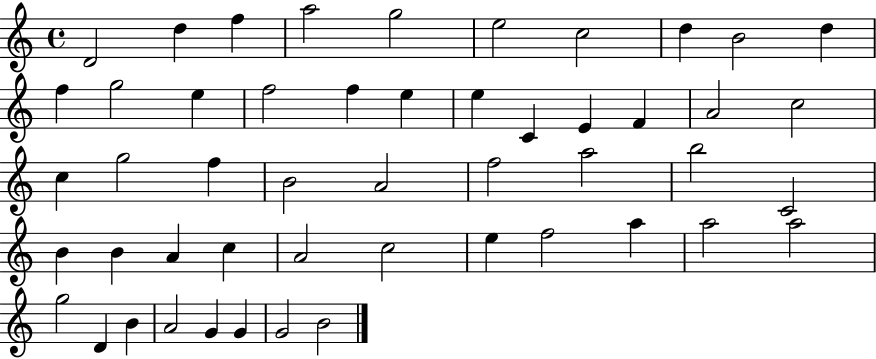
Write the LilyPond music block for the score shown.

{
  \clef treble
  \time 4/4
  \defaultTimeSignature
  \key c \major
  d'2 d''4 f''4 | a''2 g''2 | e''2 c''2 | d''4 b'2 d''4 | \break f''4 g''2 e''4 | f''2 f''4 e''4 | e''4 c'4 e'4 f'4 | a'2 c''2 | \break c''4 g''2 f''4 | b'2 a'2 | f''2 a''2 | b''2 c'2 | \break b'4 b'4 a'4 c''4 | a'2 c''2 | e''4 f''2 a''4 | a''2 a''2 | \break g''2 d'4 b'4 | a'2 g'4 g'4 | g'2 b'2 | \bar "|."
}